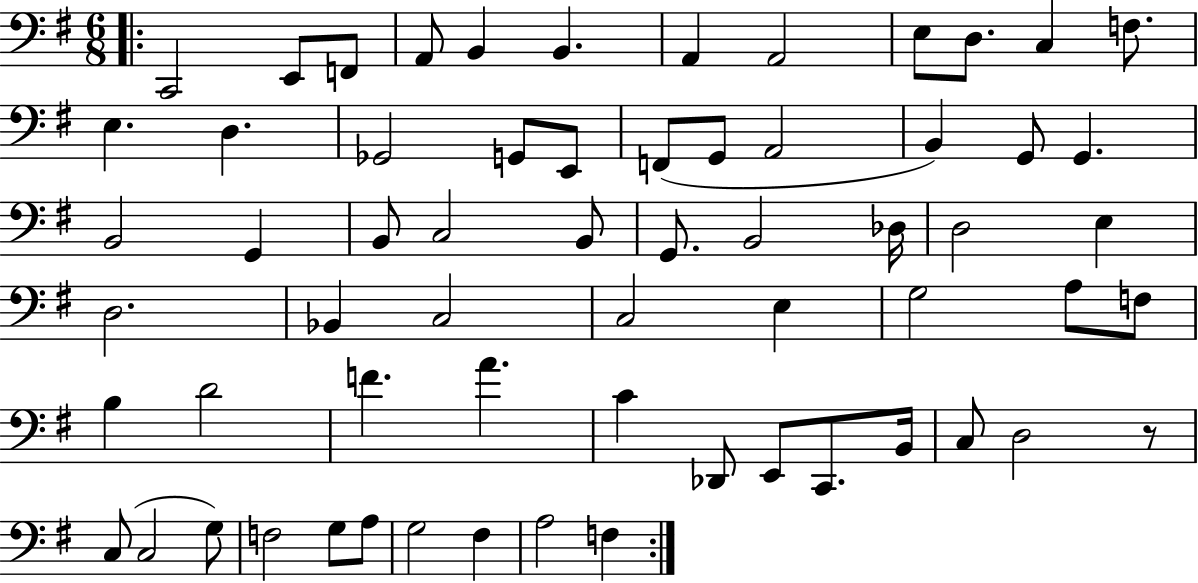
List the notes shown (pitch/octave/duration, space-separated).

C2/h E2/e F2/e A2/e B2/q B2/q. A2/q A2/h E3/e D3/e. C3/q F3/e. E3/q. D3/q. Gb2/h G2/e E2/e F2/e G2/e A2/h B2/q G2/e G2/q. B2/h G2/q B2/e C3/h B2/e G2/e. B2/h Db3/s D3/h E3/q D3/h. Bb2/q C3/h C3/h E3/q G3/h A3/e F3/e B3/q D4/h F4/q. A4/q. C4/q Db2/e E2/e C2/e. B2/s C3/e D3/h R/e C3/e C3/h G3/e F3/h G3/e A3/e G3/h F#3/q A3/h F3/q